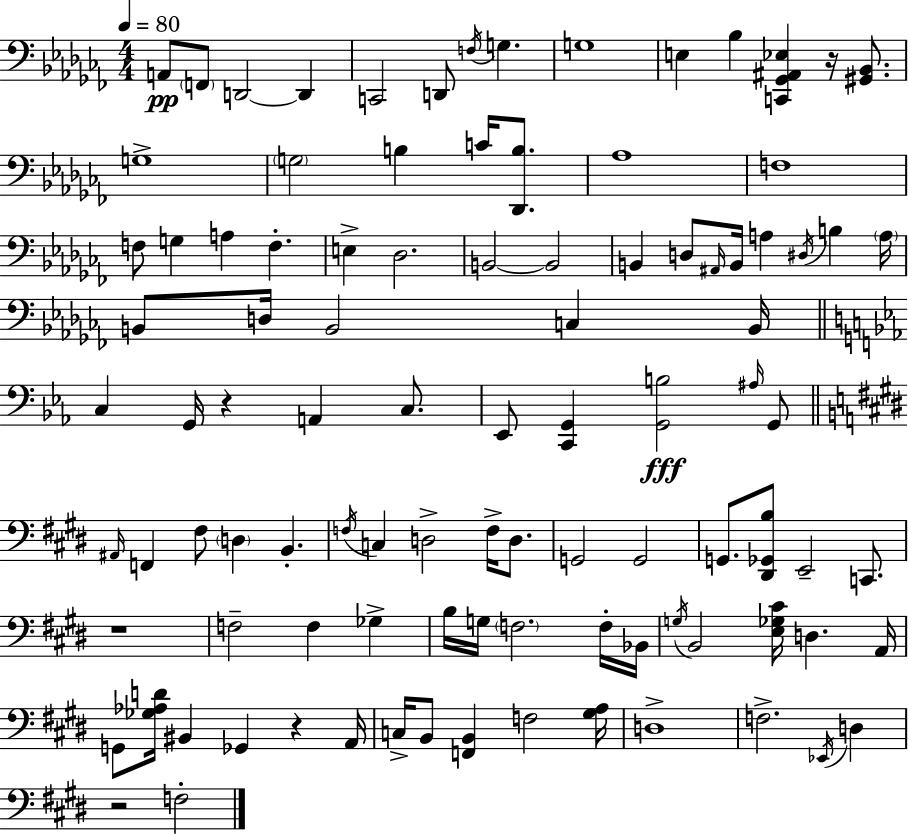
A2/e F2/e D2/h D2/q C2/h D2/e {F3/s} G3/q. G3/w E3/q Bb3/q [C2,Gb2,A#2,Eb3]/q R/s [G#2,Bb2]/e. G3/w G3/h B3/q C4/s [Db2,B3]/e. Ab3/w F3/w F3/e G3/q A3/q F3/q. E3/q Db3/h. B2/h B2/h B2/q D3/e {A#2/s} B2/s A3/q {D#3/s} B3/q A3/s B2/e D3/s B2/h C3/q B2/s C3/q G2/s R/q A2/q C3/e. Eb2/e [C2,G2]/q [G2,B3]/h {A#3/s} G2/e {A#2/s} F2/q F#3/e D3/q B2/q. {F3/s} C3/q D3/h F3/s D3/e. G2/h G2/h G2/e. [D#2,Gb2,B3]/e E2/h C2/e. R/w F3/h F3/q Gb3/q B3/s G3/s F3/h. F3/s Bb2/s {G3/s} B2/h [E3,Gb3,C#4]/s D3/q. A2/s G2/e [Gb3,Ab3,D4]/s B#2/q Gb2/q R/q A2/s C3/s B2/e [F2,B2]/q F3/h [G#3,A3]/s D3/w F3/h. {Eb2/s} D3/q R/h F3/h